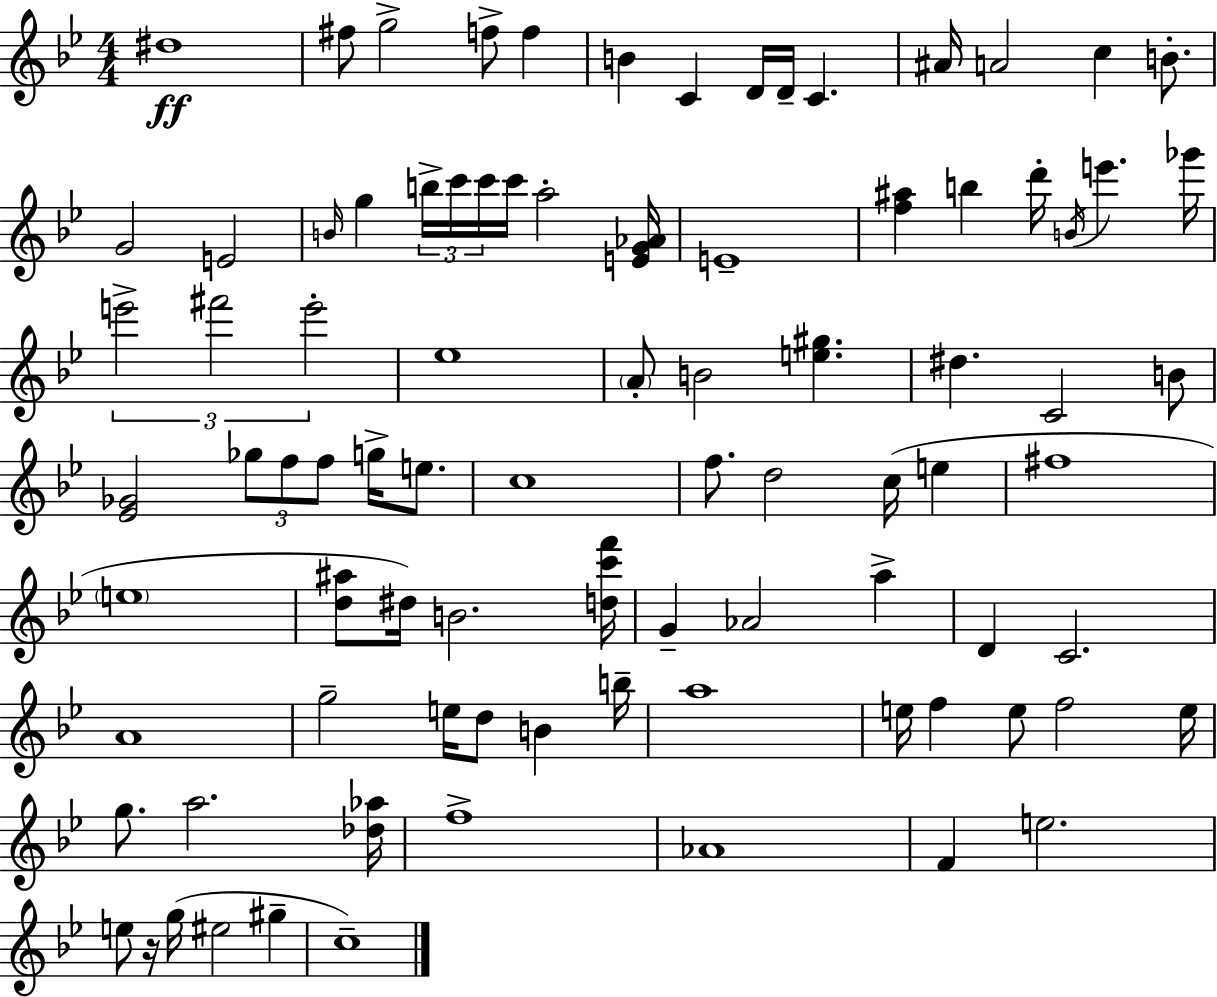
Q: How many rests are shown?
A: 1